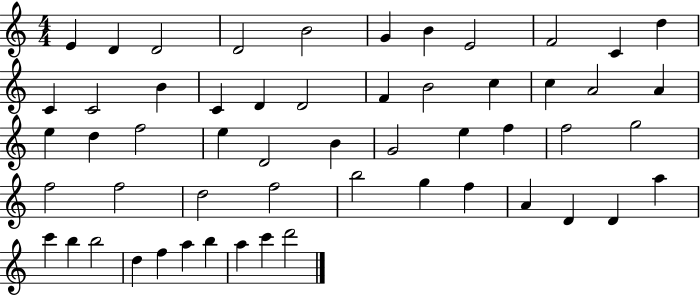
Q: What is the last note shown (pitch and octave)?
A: D6